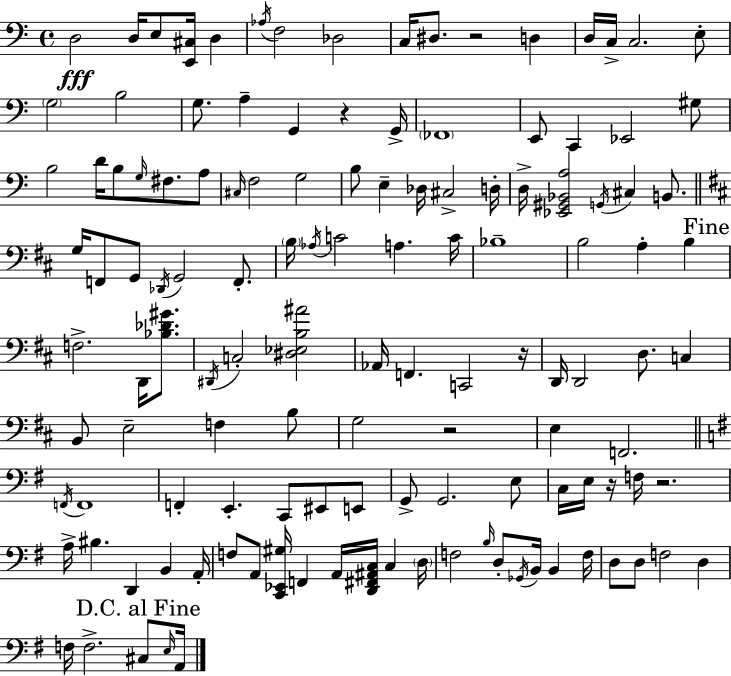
{
  \clef bass
  \time 4/4
  \defaultTimeSignature
  \key a \minor
  d2\fff d16 e8 <e, cis>16 d4 | \acciaccatura { aes16 } f2 des2 | c16 dis8. r2 d4 | d16 c16-> c2. e8-. | \break \parenthesize g2 b2 | g8. a4-- g,4 r4 g,16-> | \parenthesize fes,1 | e,8 c,4 ees,2 gis8 | \break b2 d'16 b8 \grace { g16 } fis8. a8 | \grace { cis16 } f2 g2 | b8 e4-- des16 cis2-> d16-. | d16-> <ees, gis, bes, a>2 \acciaccatura { g,16 } cis4 b,8. | \break \bar "||" \break \key d \major g16 f,8 g,8 \acciaccatura { des,16 } g,2 f,8.-. | \parenthesize b16 \acciaccatura { aes16 } c'2 a4. c'16 | bes1-- | b2 a4-. b4 | \break \once \override Score.RehearsalMark.break-visibility = #begin-of-line-invisible \once \override Score.RehearsalMark.self-alignment-X = #RIGHT \mark "Fine" f2.-> d,16 <bes des' gis'>8. | \acciaccatura { dis,16 } c2-. <dis ees b ais'>2 | aes,16 f,4. c,2 r16 | d,16 d,2 d8. c4 | \break b,8 e2-- f4 b8 | g2 r2 | e4 f,2. | \bar "||" \break \key g \major \acciaccatura { f,16 } f,1 | f,4-. e,4.-. c,8 eis,8 e,8 | g,8-> g,2. e8 | c16 e16 r16 f16 r2. | \break a16-> bis4. d,4 b,4 a,16-. | f8 a,8 <c, ees, gis>16 f,4 a,16 <d, fis, ais, c>16 c4 \parenthesize d16 | f2 \grace { b16 } d8-. \acciaccatura { ges,16 } b,16 b,4 f16 | d8 d8 f2 d4 | \break f16 f2.-> cis8 \grace { e16 } a,16 | \once \override Score.RehearsalMark.break-visibility = #begin-of-line-invisible \once \override Score.RehearsalMark.self-alignment-X = #RIGHT \mark "D.C. al Fine" \bar "|."
}